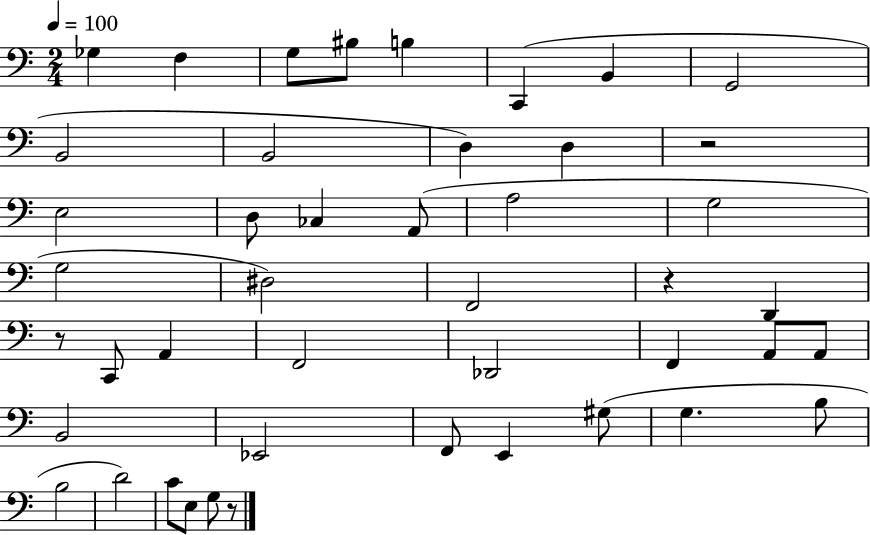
Gb3/q F3/q G3/e B#3/e B3/q C2/q B2/q G2/h B2/h B2/h D3/q D3/q R/h E3/h D3/e Cb3/q A2/e A3/h G3/h G3/h D#3/h F2/h R/q D2/q R/e C2/e A2/q F2/h Db2/h F2/q A2/e A2/e B2/h Eb2/h F2/e E2/q G#3/e G3/q. B3/e B3/h D4/h C4/e E3/e G3/e R/e